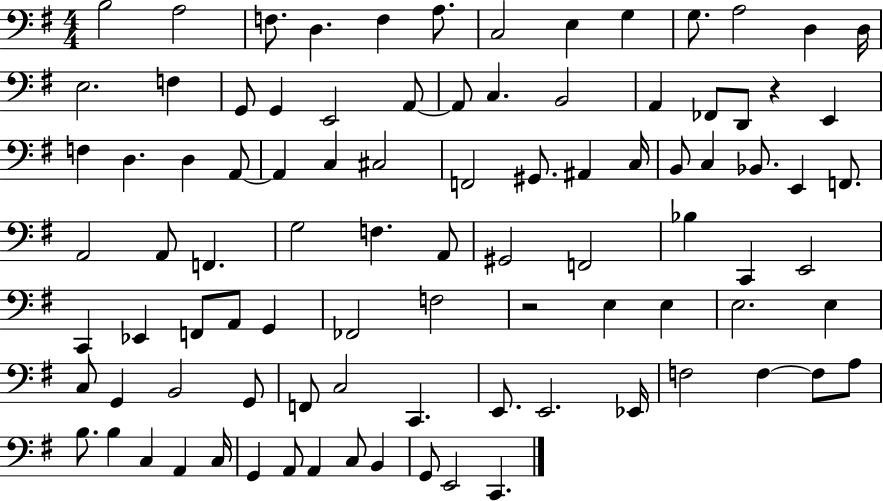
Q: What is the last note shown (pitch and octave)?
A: C2